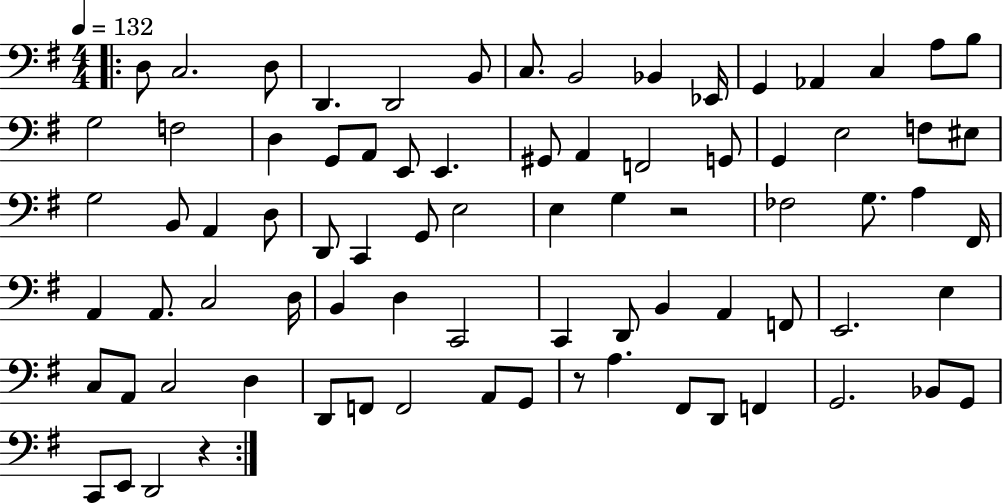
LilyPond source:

{
  \clef bass
  \numericTimeSignature
  \time 4/4
  \key g \major
  \tempo 4 = 132
  \repeat volta 2 { \bar ".|:" d8 c2. d8 | d,4. d,2 b,8 | c8. b,2 bes,4 ees,16 | g,4 aes,4 c4 a8 b8 | \break g2 f2 | d4 g,8 a,8 e,8 e,4. | gis,8 a,4 f,2 g,8 | g,4 e2 f8 eis8 | \break g2 b,8 a,4 d8 | d,8 c,4 g,8 e2 | e4 g4 r2 | fes2 g8. a4 fis,16 | \break a,4 a,8. c2 d16 | b,4 d4 c,2 | c,4 d,8 b,4 a,4 f,8 | e,2. e4 | \break c8 a,8 c2 d4 | d,8 f,8 f,2 a,8 g,8 | r8 a4. fis,8 d,8 f,4 | g,2. bes,8 g,8 | \break c,8 e,8 d,2 r4 | }
}